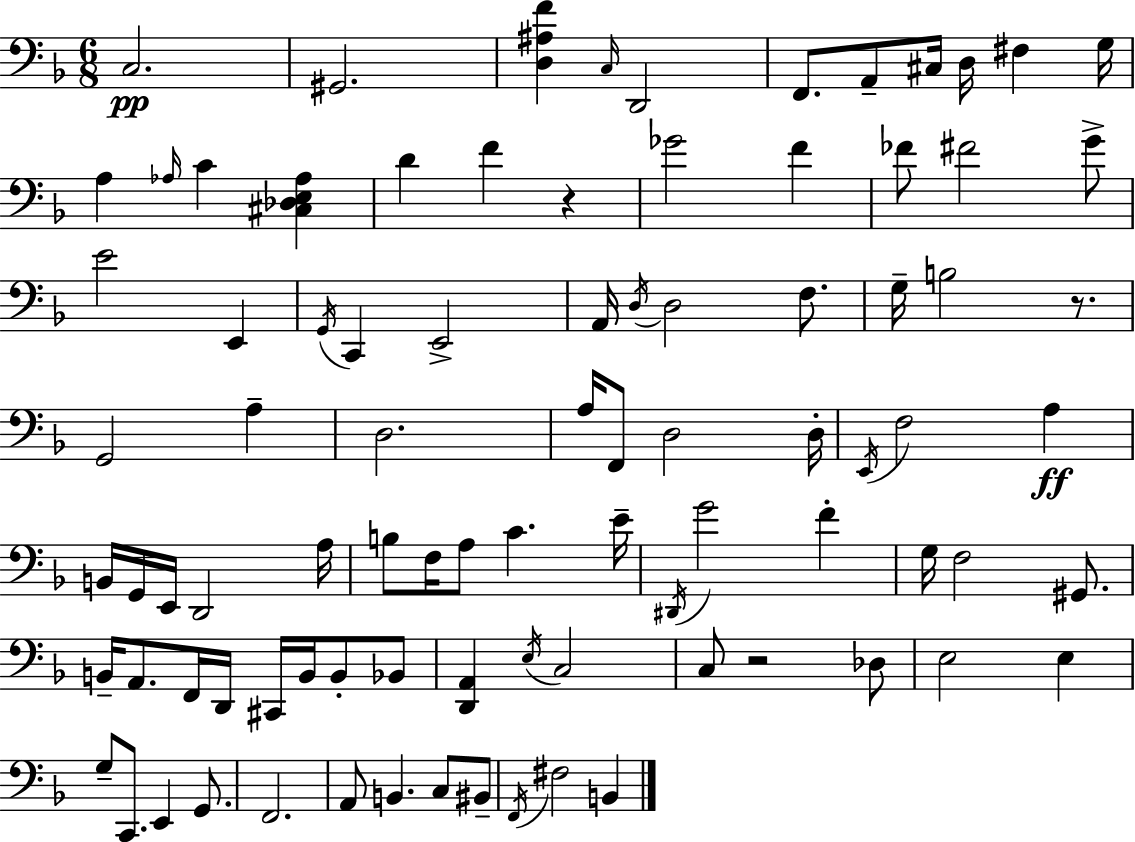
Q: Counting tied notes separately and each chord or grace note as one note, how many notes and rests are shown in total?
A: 89